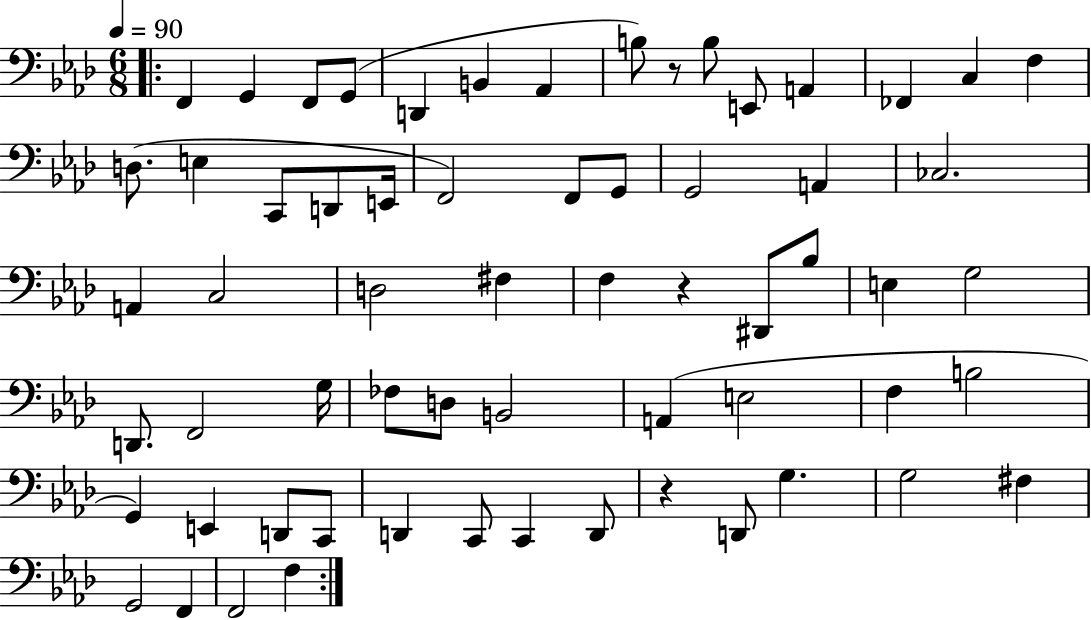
{
  \clef bass
  \numericTimeSignature
  \time 6/8
  \key aes \major
  \tempo 4 = 90
  \repeat volta 2 { \bar ".|:" f,4 g,4 f,8 g,8( | d,4 b,4 aes,4 | b8) r8 b8 e,8 a,4 | fes,4 c4 f4 | \break d8.( e4 c,8 d,8 e,16 | f,2) f,8 g,8 | g,2 a,4 | ces2. | \break a,4 c2 | d2 fis4 | f4 r4 dis,8 bes8 | e4 g2 | \break d,8. f,2 g16 | fes8 d8 b,2 | a,4( e2 | f4 b2 | \break g,4) e,4 d,8 c,8 | d,4 c,8 c,4 d,8 | r4 d,8 g4. | g2 fis4 | \break g,2 f,4 | f,2 f4 | }
}